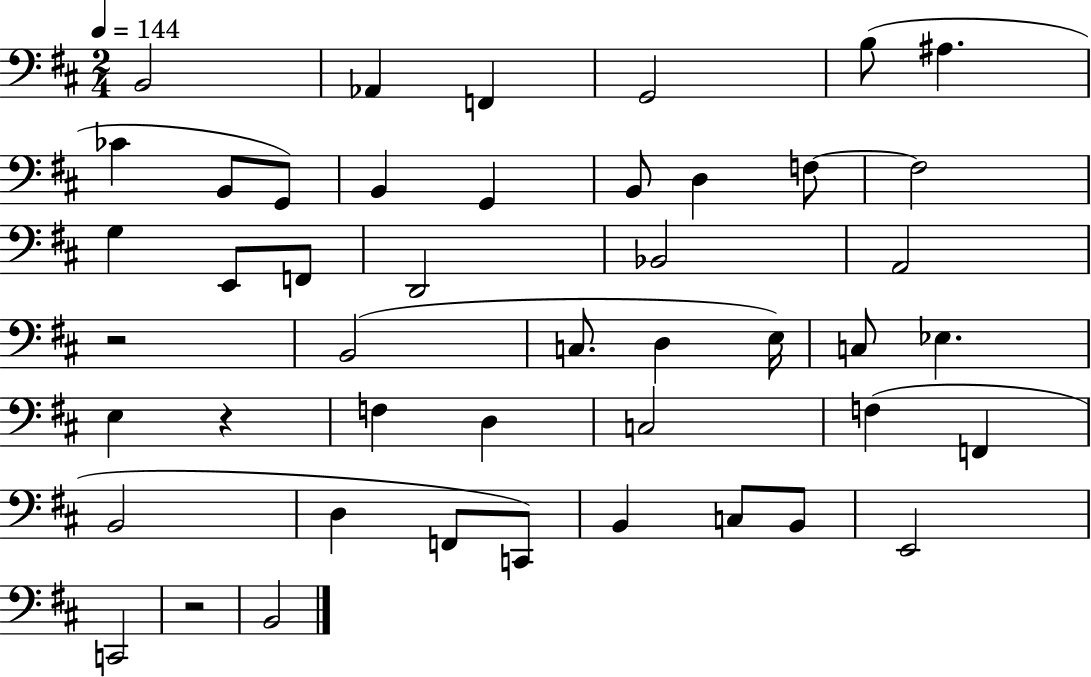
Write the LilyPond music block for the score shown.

{
  \clef bass
  \numericTimeSignature
  \time 2/4
  \key d \major
  \tempo 4 = 144
  b,2 | aes,4 f,4 | g,2 | b8( ais4. | \break ces'4 b,8 g,8) | b,4 g,4 | b,8 d4 f8~ | f2 | \break g4 e,8 f,8 | d,2 | bes,2 | a,2 | \break r2 | b,2( | c8. d4 e16) | c8 ees4. | \break e4 r4 | f4 d4 | c2 | f4( f,4 | \break b,2 | d4 f,8 c,8) | b,4 c8 b,8 | e,2 | \break c,2 | r2 | b,2 | \bar "|."
}